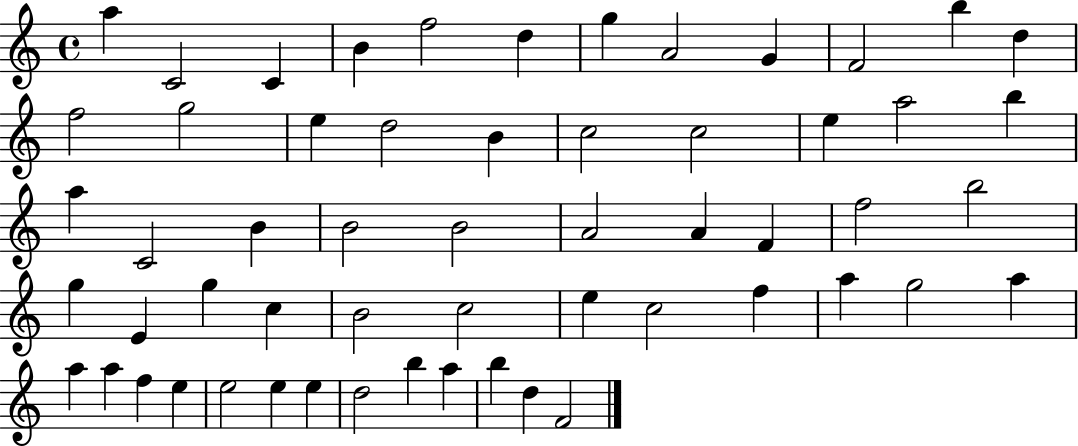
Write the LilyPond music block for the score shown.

{
  \clef treble
  \time 4/4
  \defaultTimeSignature
  \key c \major
  a''4 c'2 c'4 | b'4 f''2 d''4 | g''4 a'2 g'4 | f'2 b''4 d''4 | \break f''2 g''2 | e''4 d''2 b'4 | c''2 c''2 | e''4 a''2 b''4 | \break a''4 c'2 b'4 | b'2 b'2 | a'2 a'4 f'4 | f''2 b''2 | \break g''4 e'4 g''4 c''4 | b'2 c''2 | e''4 c''2 f''4 | a''4 g''2 a''4 | \break a''4 a''4 f''4 e''4 | e''2 e''4 e''4 | d''2 b''4 a''4 | b''4 d''4 f'2 | \break \bar "|."
}